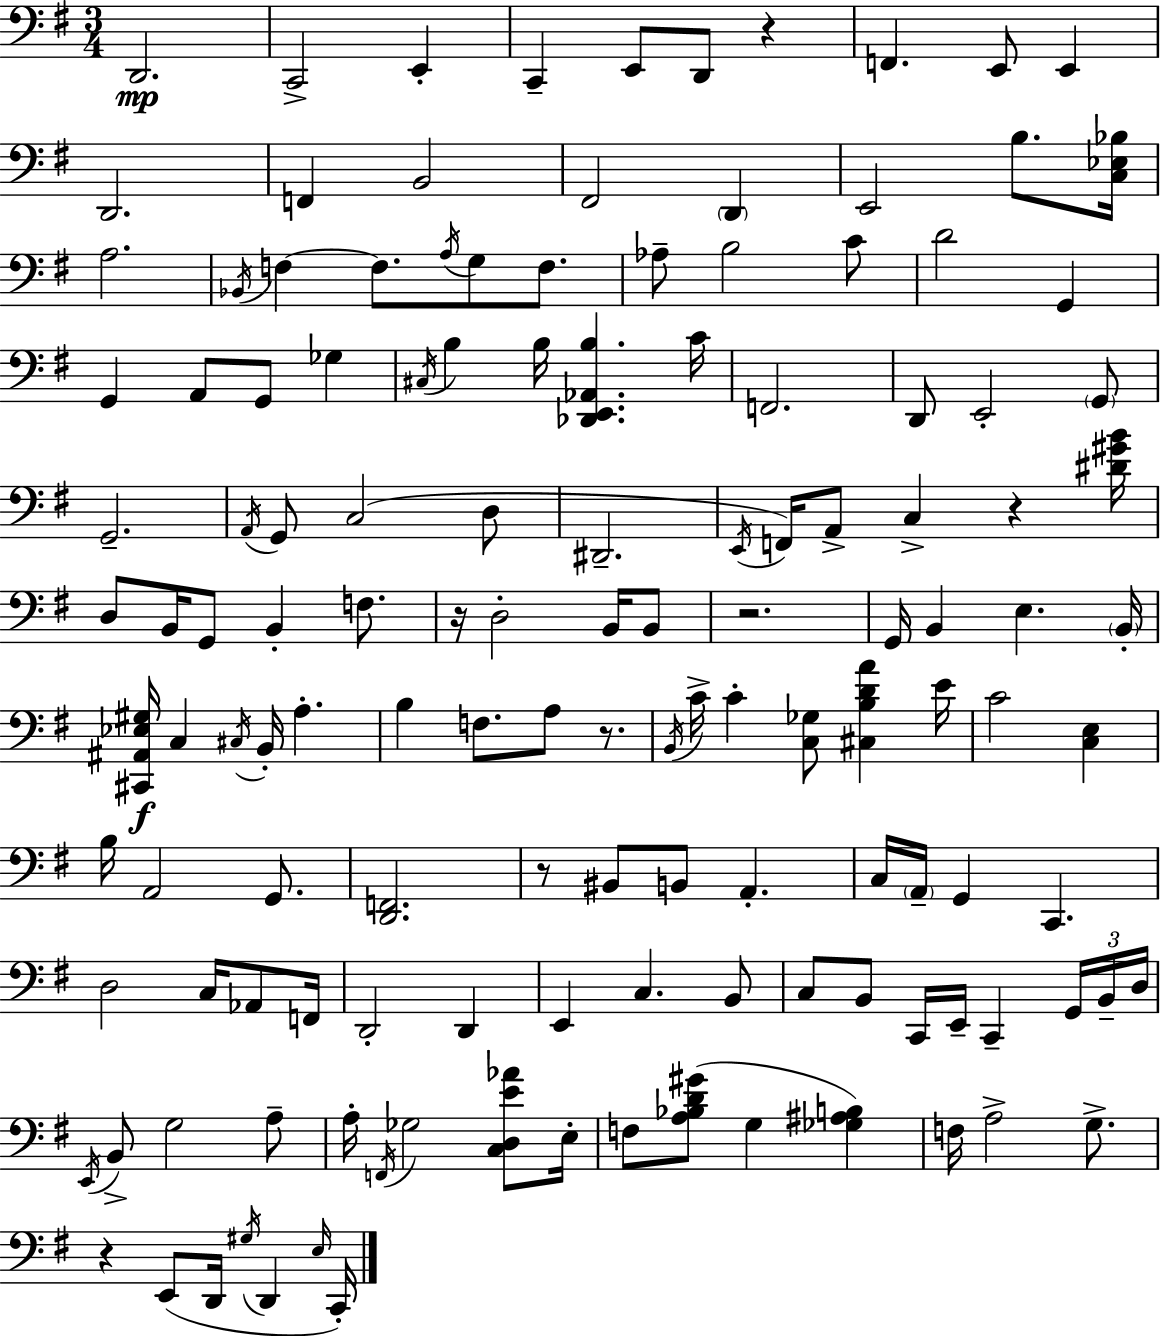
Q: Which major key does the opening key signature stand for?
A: G major